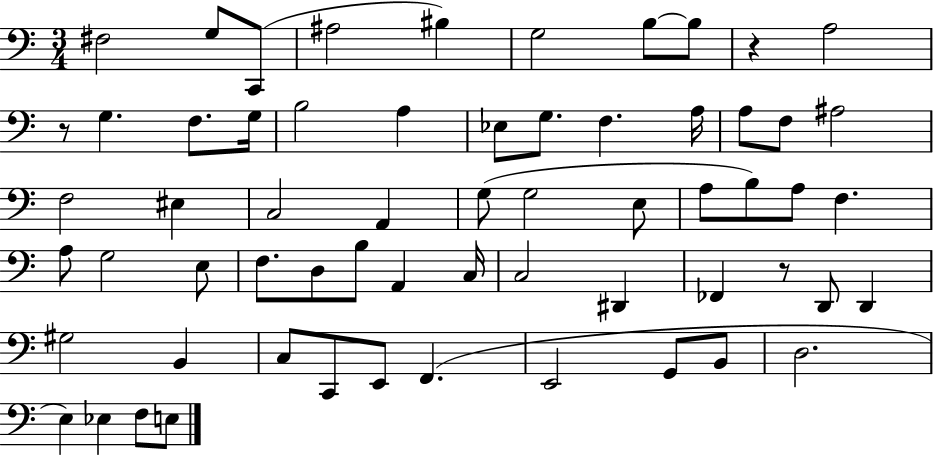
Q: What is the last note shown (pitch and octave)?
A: E3